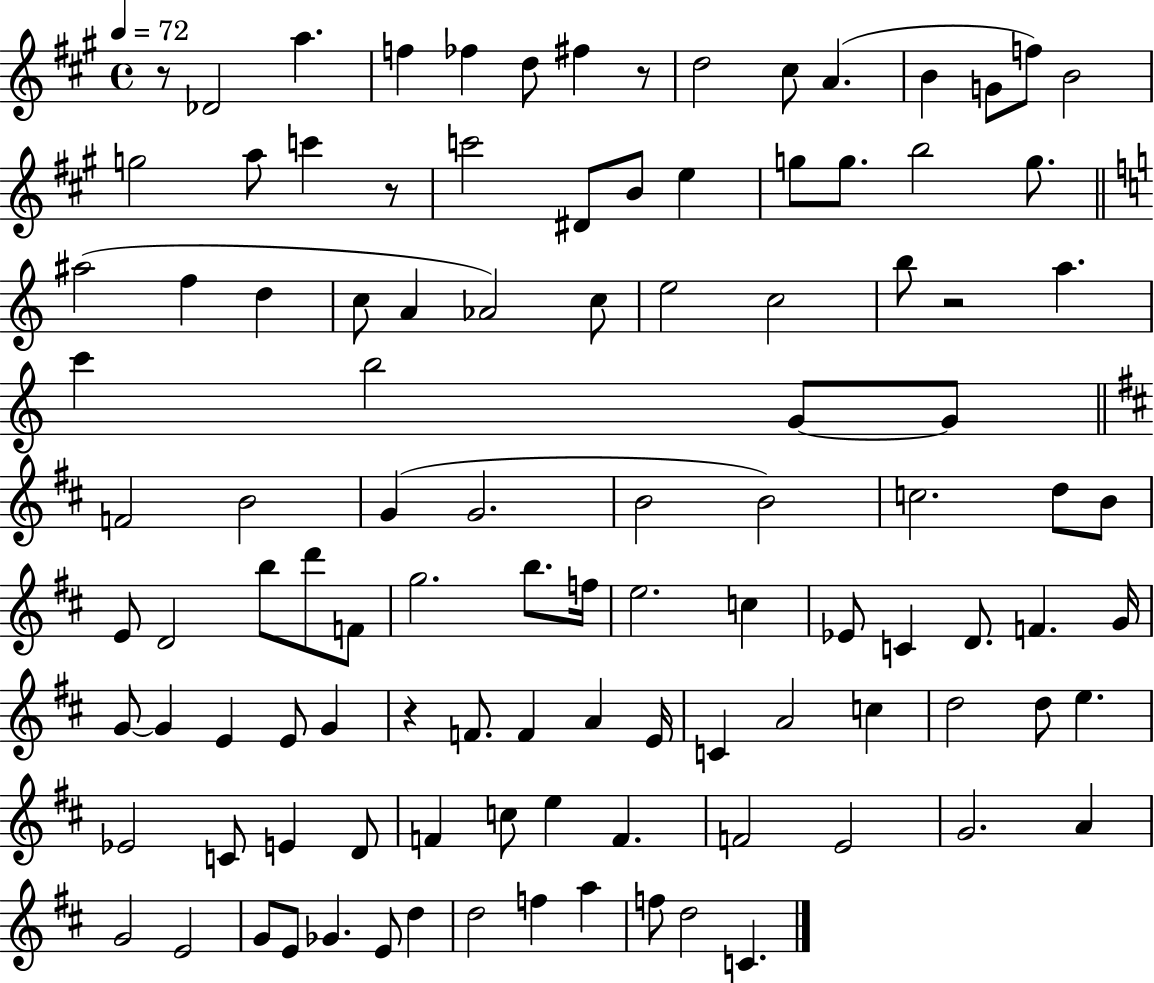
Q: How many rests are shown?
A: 5